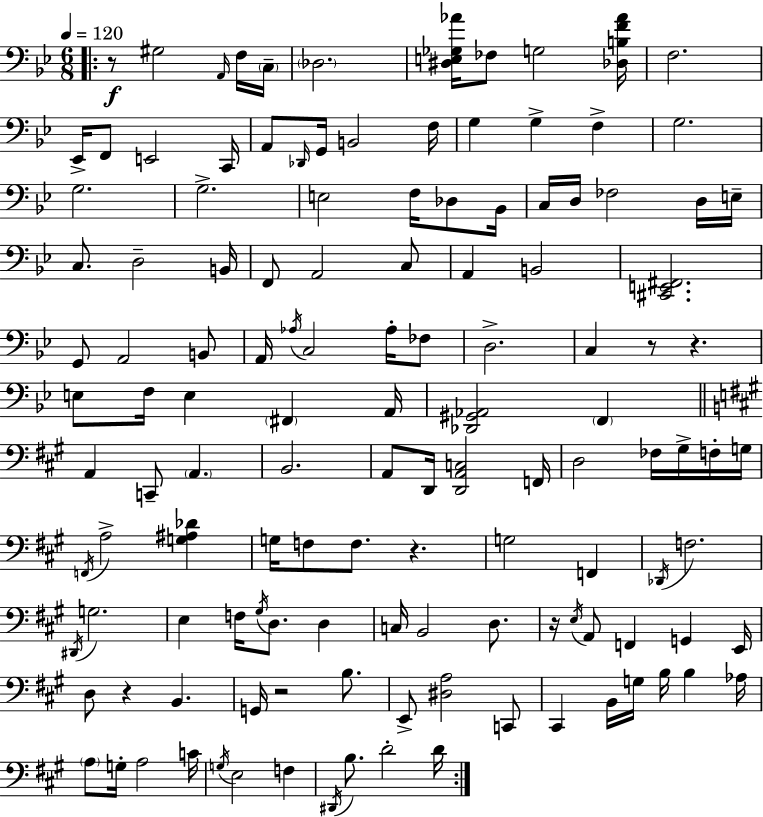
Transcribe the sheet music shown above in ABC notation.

X:1
T:
M:6/8
L:1/8
Q:1/4=120
K:Bb clef=bass
|: !f!z ^G,4 {A,,/2} F,/2 !tenuto!C,/2 | _D,6 | [^D,=E,_G,_A]/2 _F, =G,4 [_D,=B,=F_A]/2 | F,6 |
!accent!E,,/2 F,, =E,,4 C,,/2 | A,, {_D,,/2} G,,/2 =B,,4 F,/2 | G,2 !accent!G,2 !accent!F,2 | G,6 |
G,6 | !accent!G,6 | =E,4 F,/2 _D, B,,/2 | C,/2 D,/2 _F,4 D,/2 !tenuto!=E,/2 |
C,3/2 !tenuto!D,4 =B,,/2 | F,, A,,4 C, | A,,2 =B,,4 | [^C,,=E,,^F,,]6 |
G,, A,,4 =B,, | A,,/2 {/_A,/2} C,4 ._A,/2 _F, | !accent!D,6 | C,2 z z3 |
=E, F,/2 =E,2 ^F,,2 A,,/2 | [_D,,^G,,_A,,]4 F,,2 ||
K:A clef=bass
A,,2 !tenuto!=C,, A,,3 | B,,6 | A,, D,,/2 [D,,A,,=C,]4 =F,,/2 | D,4 _F,/2 !accent!G,/2 .=F,/2 =G,/2 |
{/=F,,/2} !accent!A,4 [=G,^A,_D]2 | =G,/2 =F, =F,3/2 z3 | =G,4 =F,,2 | {/_D,,/2} =F,6 |
{/^D,,/2} =G,6 | E,2 =F,/2 {/G,/2} D,3/2 D,2 | =C,/2 B,,4 D,3/2 | z/2 {/E,/2} A,, =F,,2 =G,,2 E,,/2 |
D, z2 B,,3 | =G,,/2 z4 B,3/2 | !accent!E,, [^D,A,]4 =C,, | C,,2 B,,/2 =G,/2 B,/2 B,2 _A,/2 |
A, .=G,/2 A,4 =C/2 | {/=G,/2} E,4 =F,2 | {/^D,,/2} B,3/2 .=D4 =D/2 :|